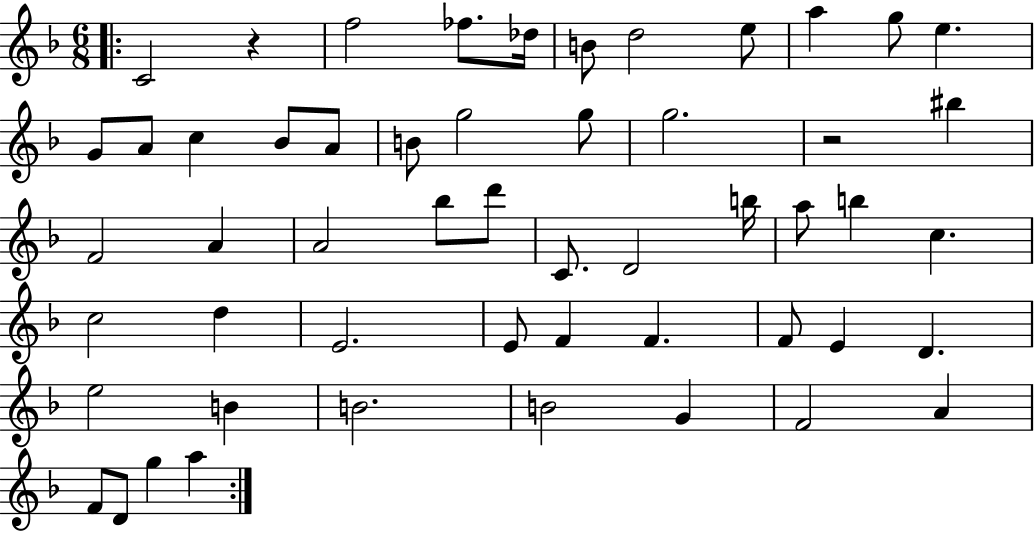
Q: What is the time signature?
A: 6/8